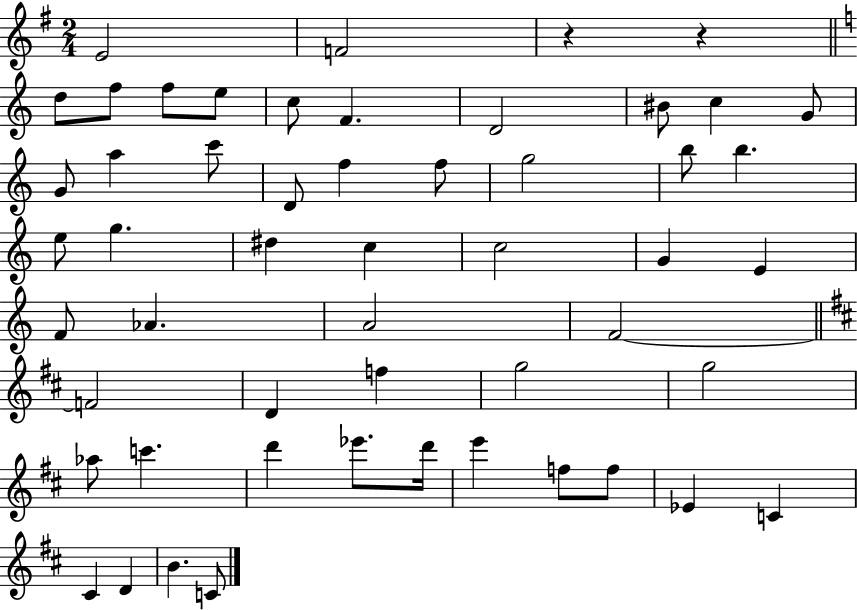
E4/h F4/h R/q R/q D5/e F5/e F5/e E5/e C5/e F4/q. D4/h B#4/e C5/q G4/e G4/e A5/q C6/e D4/e F5/q F5/e G5/h B5/e B5/q. E5/e G5/q. D#5/q C5/q C5/h G4/q E4/q F4/e Ab4/q. A4/h F4/h F4/h D4/q F5/q G5/h G5/h Ab5/e C6/q. D6/q Eb6/e. D6/s E6/q F5/e F5/e Eb4/q C4/q C#4/q D4/q B4/q. C4/e